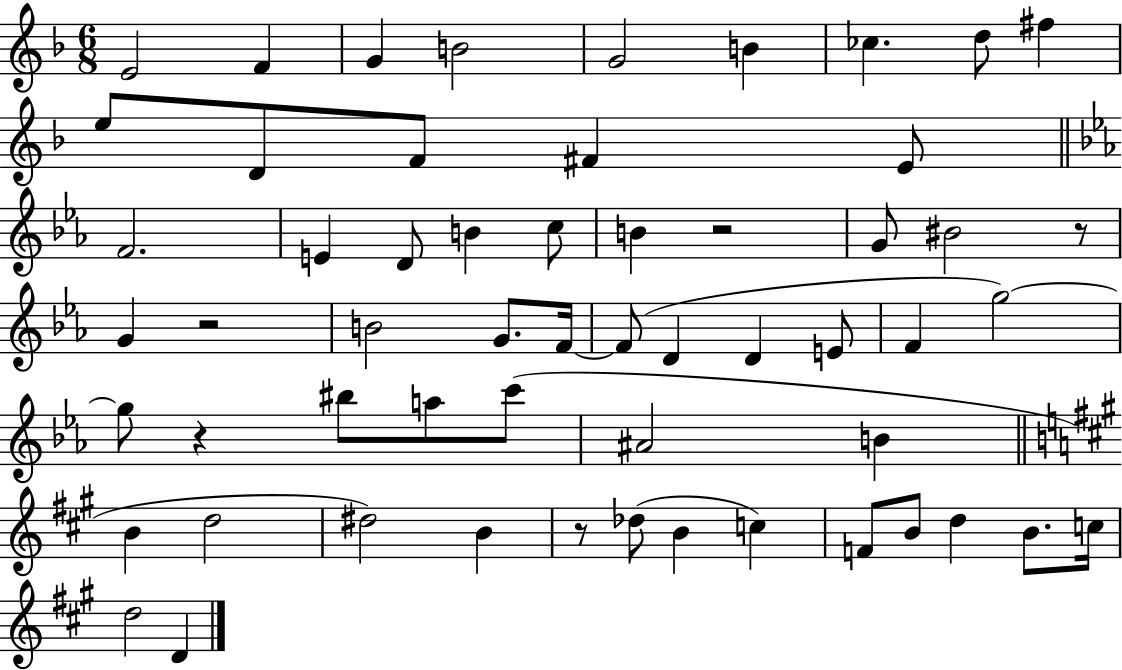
E4/h F4/q G4/q B4/h G4/h B4/q Cb5/q. D5/e F#5/q E5/e D4/e F4/e F#4/q E4/e F4/h. E4/q D4/e B4/q C5/e B4/q R/h G4/e B#4/h R/e G4/q R/h B4/h G4/e. F4/s F4/e D4/q D4/q E4/e F4/q G5/h G5/e R/q B#5/e A5/e C6/e A#4/h B4/q B4/q D5/h D#5/h B4/q R/e Db5/e B4/q C5/q F4/e B4/e D5/q B4/e. C5/s D5/h D4/q